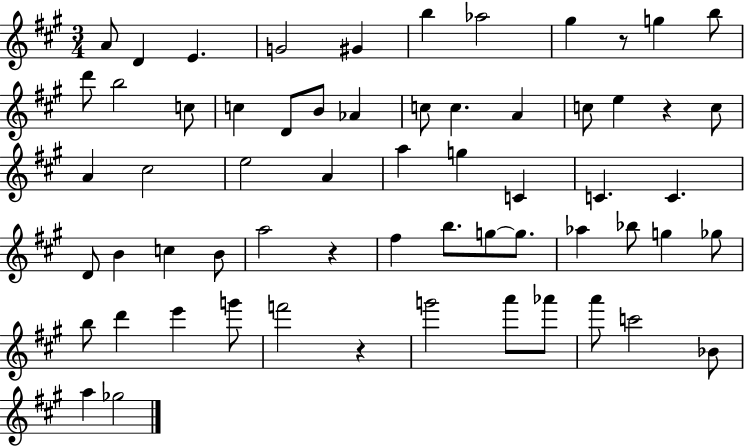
A4/e D4/q E4/q. G4/h G#4/q B5/q Ab5/h G#5/q R/e G5/q B5/e D6/e B5/h C5/e C5/q D4/e B4/e Ab4/q C5/e C5/q. A4/q C5/e E5/q R/q C5/e A4/q C#5/h E5/h A4/q A5/q G5/q C4/q C4/q. C4/q. D4/e B4/q C5/q B4/e A5/h R/q F#5/q B5/e. G5/e G5/e. Ab5/q Bb5/e G5/q Gb5/e B5/e D6/q E6/q G6/e F6/h R/q G6/h A6/e Ab6/e A6/e C6/h Bb4/e A5/q Gb5/h